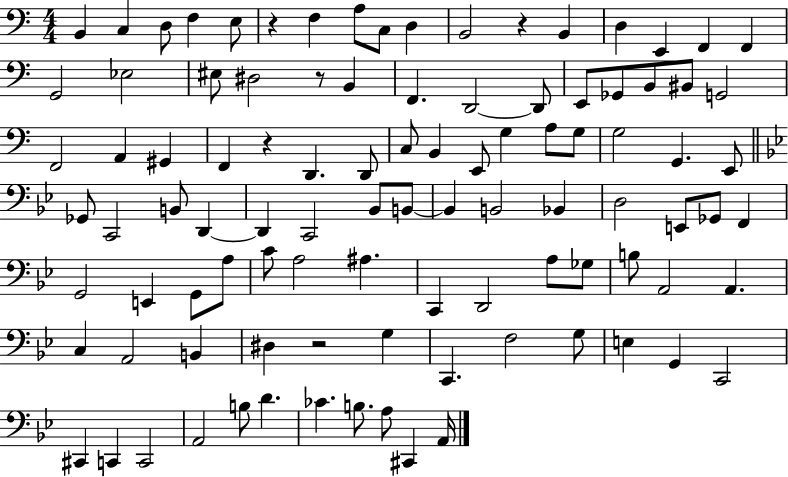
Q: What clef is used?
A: bass